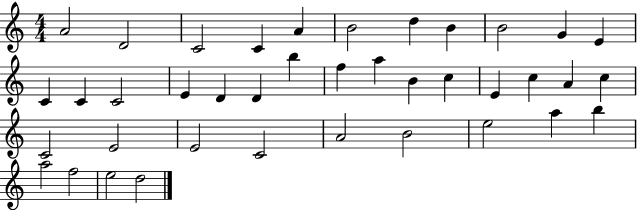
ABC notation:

X:1
T:
M:4/4
L:1/8
K:C
A4 D4 | C4 C2 A2 | B4 d2 B2 | B4 G2 E2 |
C2 C2 C4 | E2 D2 D2 b2 | f2 a2 B2 c2 | E2 c2 A2 c2 |
C4 E4 | E4 C4 | A4 B4 | e4 a2 b2 |
a4 f4 | e4 d4 |]